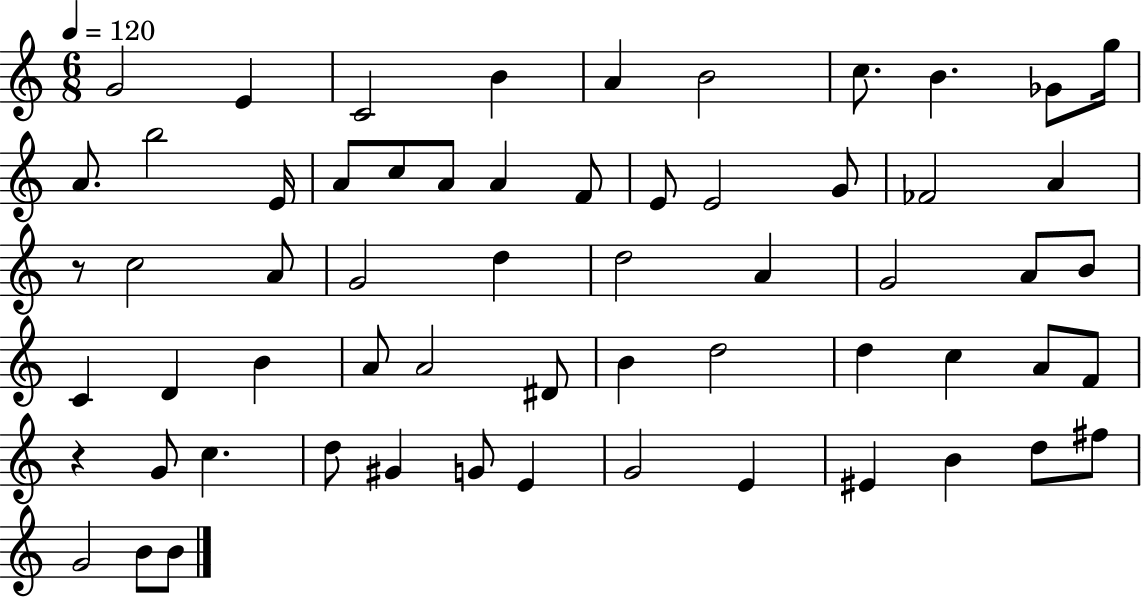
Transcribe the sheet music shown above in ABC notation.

X:1
T:
M:6/8
L:1/8
Q:1/4=120
K:C
G4 E2 | C4 B2 | A2 B4 | c3/2 B3 _G =g/2 |
A3/2 b4 E/2 | A c A A2 F | E E4 G | _F4 A2 |
z c4 A | G4 d2 | d4 A2 | G4 A B |
C2 D2 B2 | A A4 ^D | B2 d4 | d2 c2 A F |
z2 G c3 | d ^G2 =G E2 | G4 E2 | ^E2 B2 d ^f |
G4 B B |]